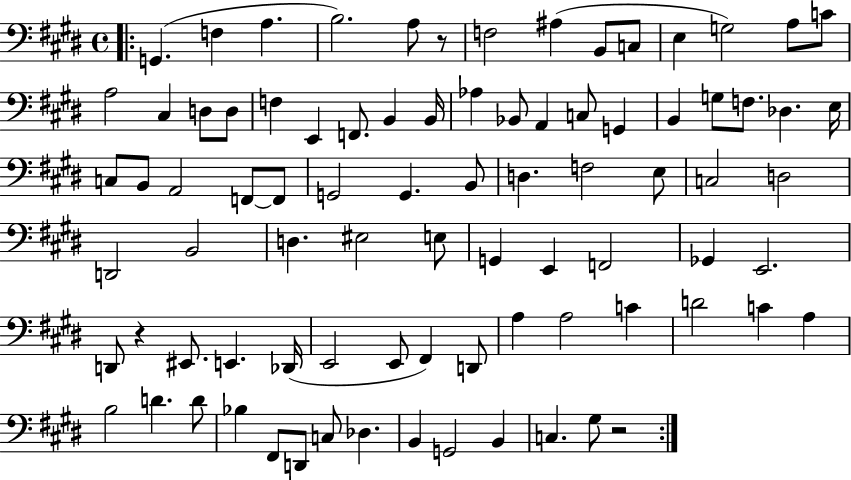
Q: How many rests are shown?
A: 3